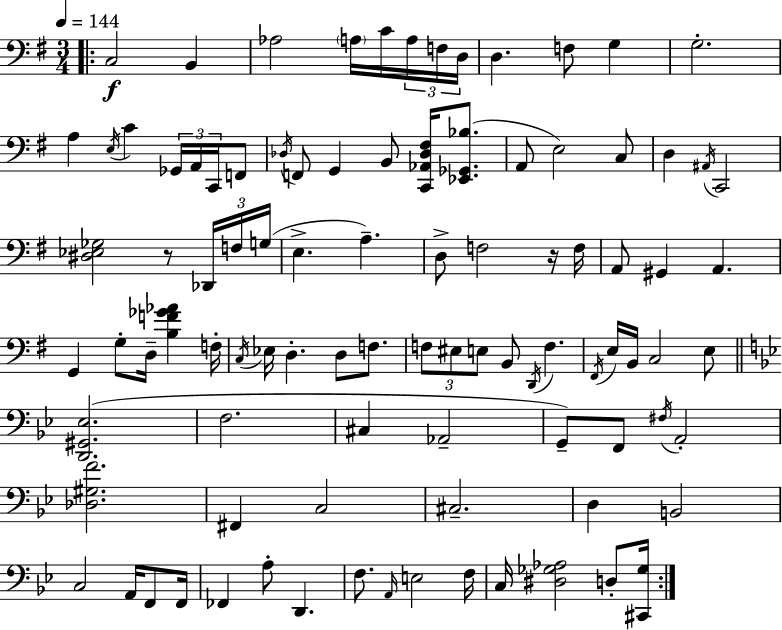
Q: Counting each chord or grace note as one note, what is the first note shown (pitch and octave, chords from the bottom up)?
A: C3